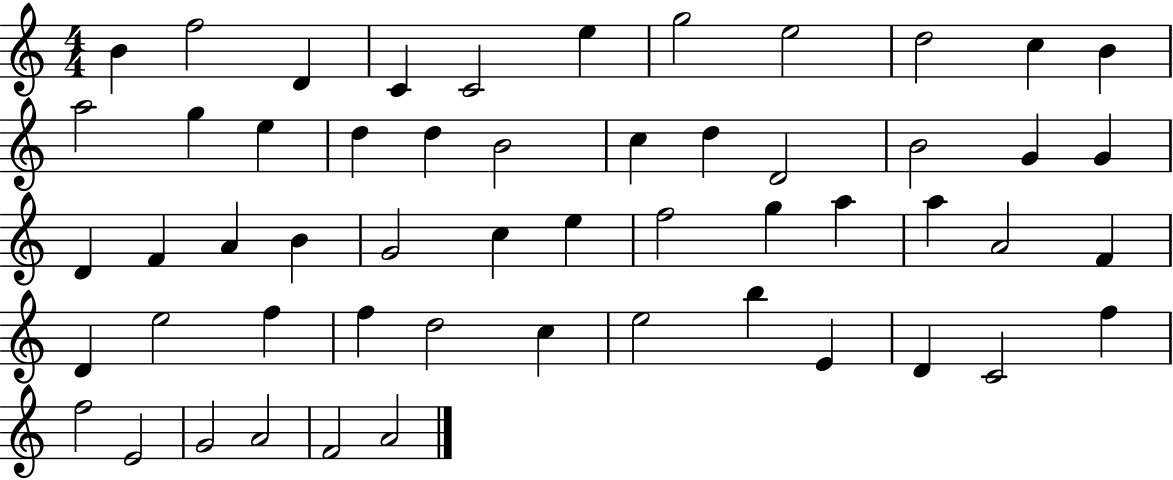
B4/q F5/h D4/q C4/q C4/h E5/q G5/h E5/h D5/h C5/q B4/q A5/h G5/q E5/q D5/q D5/q B4/h C5/q D5/q D4/h B4/h G4/q G4/q D4/q F4/q A4/q B4/q G4/h C5/q E5/q F5/h G5/q A5/q A5/q A4/h F4/q D4/q E5/h F5/q F5/q D5/h C5/q E5/h B5/q E4/q D4/q C4/h F5/q F5/h E4/h G4/h A4/h F4/h A4/h